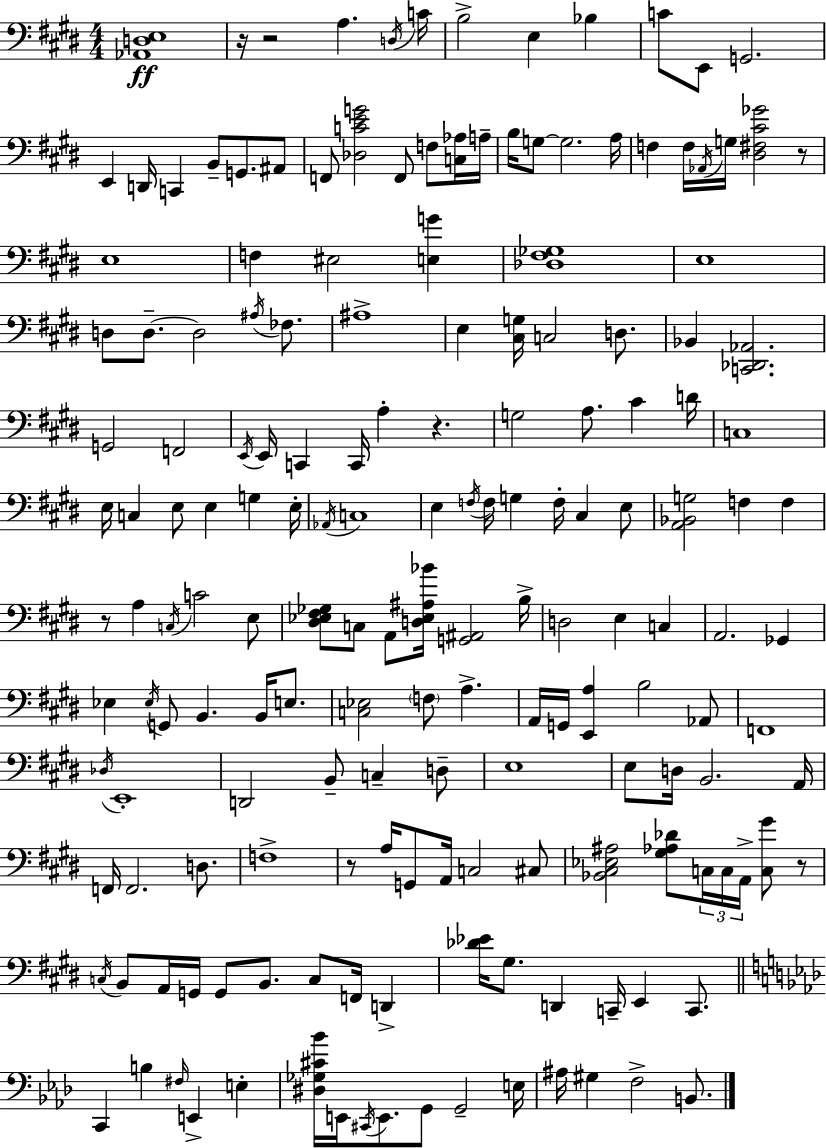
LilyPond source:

{
  \clef bass
  \numericTimeSignature
  \time 4/4
  \key e \major
  <aes, d e>1\ff | r16 r2 a4. \acciaccatura { d16 } c'16 | b2-> e4 bes4 | c'8 e,8 g,2. | \break e,4 d,16 c,4 b,8-- g,8. ais,8 | f,8 <des c' e' g'>2 f,8 f8 <c aes>16 a16-- | b16 g8~ g2. a16 | f4 f16 \acciaccatura { aes,16 } g16 <dis fis cis' ges'>2 r8 | \break e1 | f4 eis2 <e g'>4 | <des fis ges>1 | e1 | \break d8 d8.--~ d2 \acciaccatura { ais16 } fes8. | ais1-> | e4 <cis g>16 c2 d8. | bes,4 <c, des, aes,>2. | \break g,2 f,2 | \acciaccatura { e,16 } e,16 c,4 c,16 a4-. r4. | g2 a8. cis'4 d'16 | c1 | \break e16 c4 e8 e4 g4 e16-. | \acciaccatura { aes,16 } c1 | e4 \acciaccatura { f16 } f16 g4 f16-. cis4 e8 | <a, bes, g>2 f4 f4 | \break r8 a4 \acciaccatura { c16 } c'2 e8 | <dis ees fis ges>8 c8 a,8 <d ees ais bes'>16 <g, ais,>2 b16-> | d2 e4 c4 | a,2. ges,4 | \break ees4 \acciaccatura { ees16 } g,8 b,4. b,16 e8. | <c ees>2 \parenthesize f8 a4.-> | a,16 g,16 <e, a>4 b2 aes,8 | f,1 | \break \acciaccatura { des16 } e,1-. | d,2 b,8-- c4-- d8-- | e1 | e8 d16 b,2. a,16 | \break f,16 f,2. d8. | f1-> | r8 a16 g,8 a,16 c2 cis8 | <bes, cis ees ais>2 <gis aes des'>8 \tuplet 3/2 { c16 c16 a,16-> } <c gis'>8 r8 | \break \acciaccatura { c16 } b,8 a,16 g,16 g,8 b,8. c8 f,16 d,4-> | <des' ees'>16 gis8. d,4 c,16-- e,4 c,8. | \bar "||" \break \key aes \major c,4 b4 \grace { fis16 } e,4-> e4-. | <dis ges cis' bes'>16 e,16 \acciaccatura { cis,16 } e,8. g,8 g,2-- e16 | ais16 gis4 f2-> b,8. | \bar "|."
}